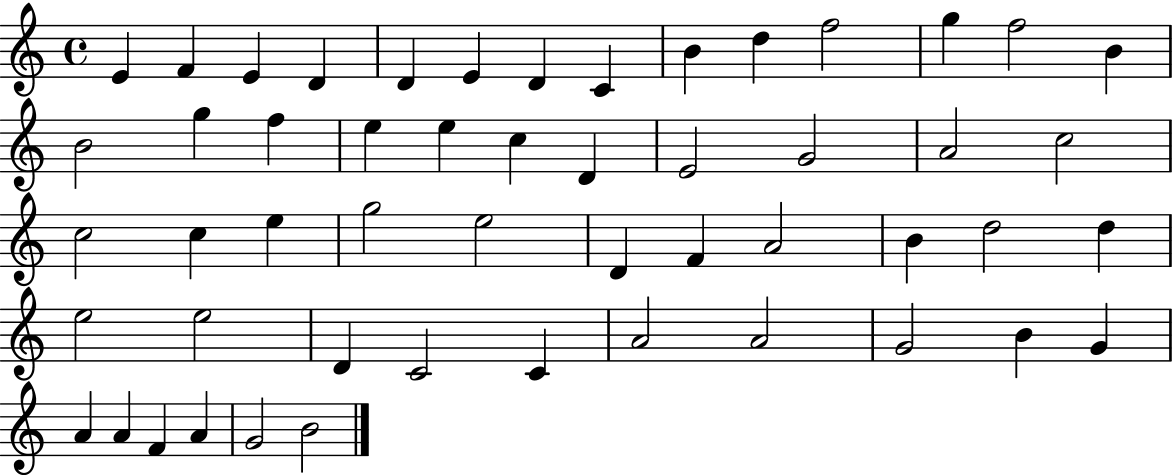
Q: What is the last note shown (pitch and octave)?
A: B4